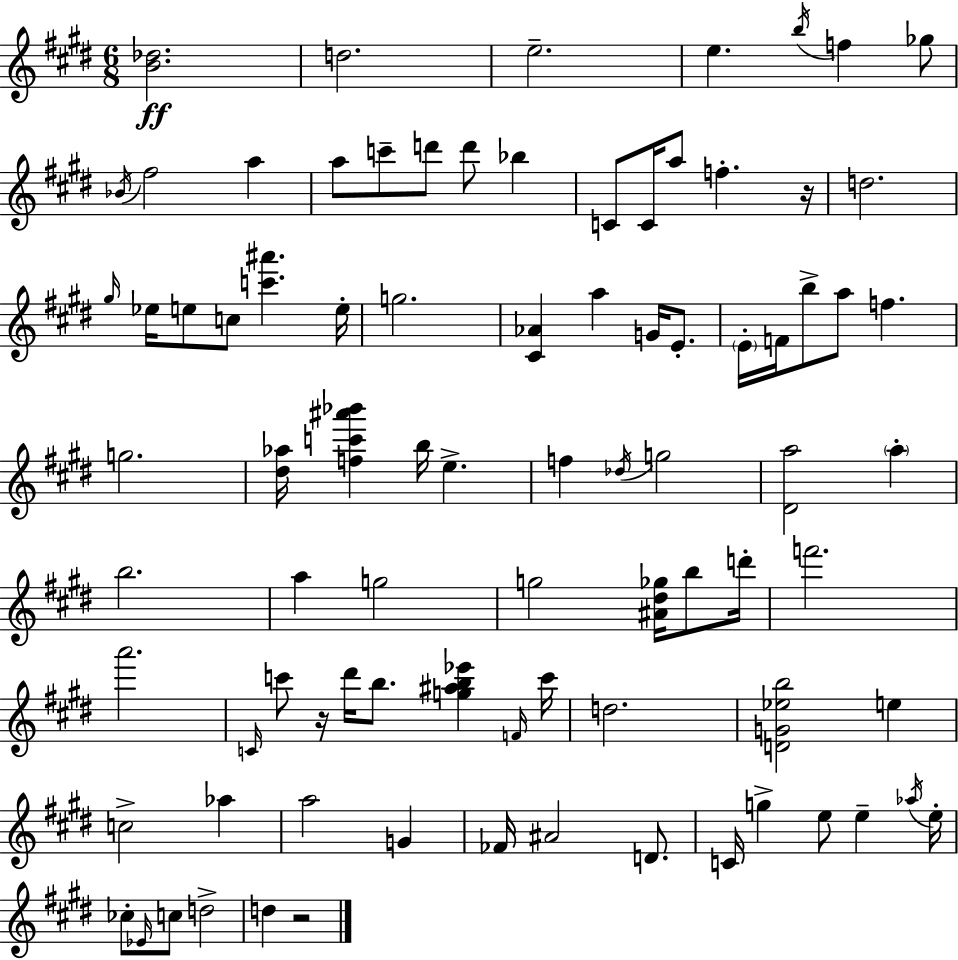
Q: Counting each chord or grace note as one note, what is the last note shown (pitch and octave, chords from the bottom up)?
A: D5